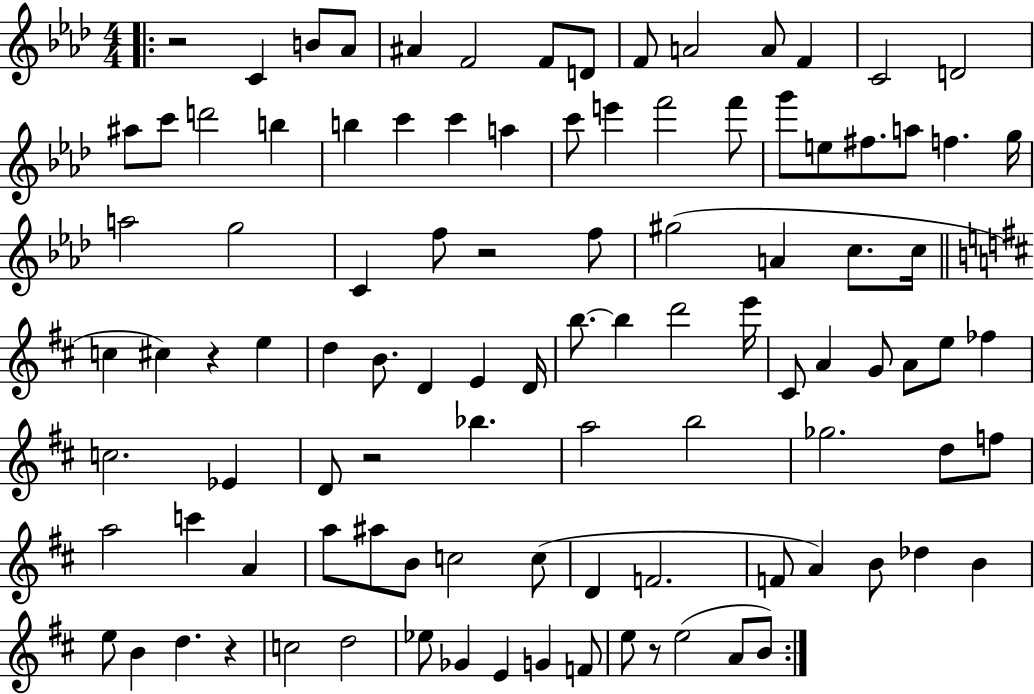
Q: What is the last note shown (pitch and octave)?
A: B4